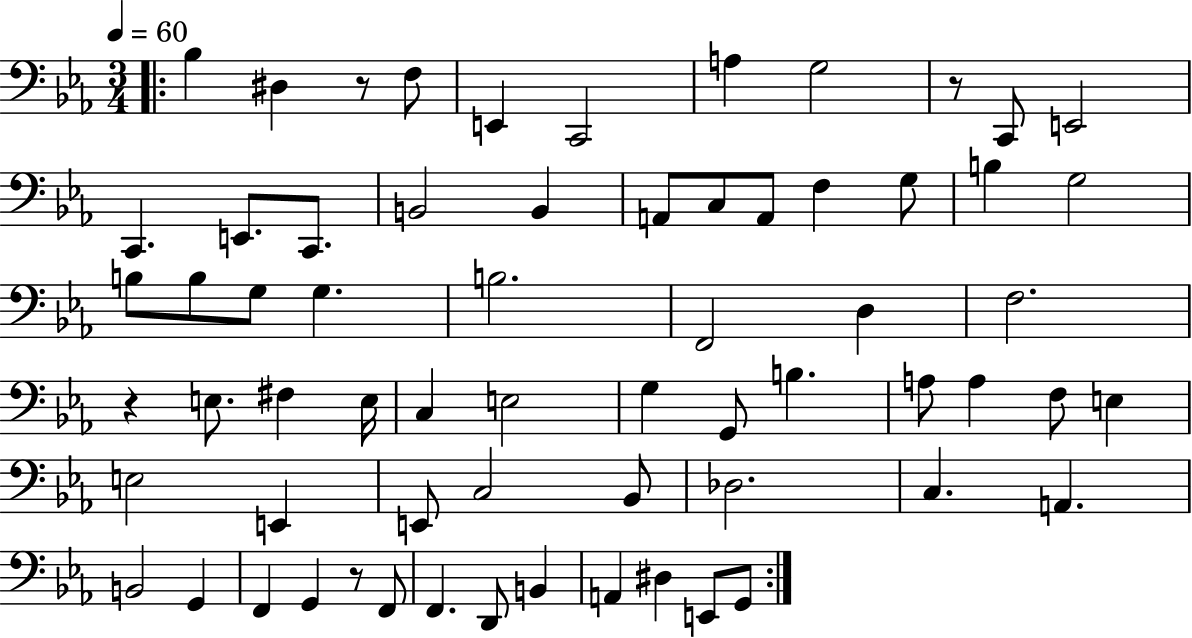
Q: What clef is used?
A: bass